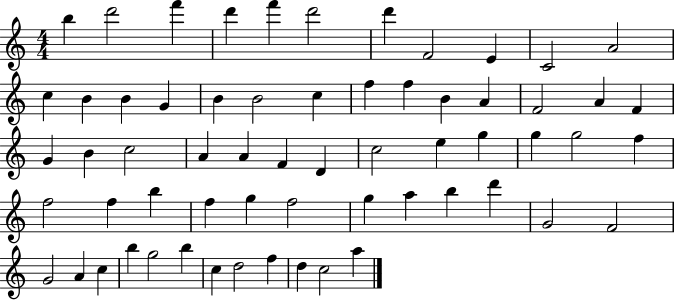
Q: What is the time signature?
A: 4/4